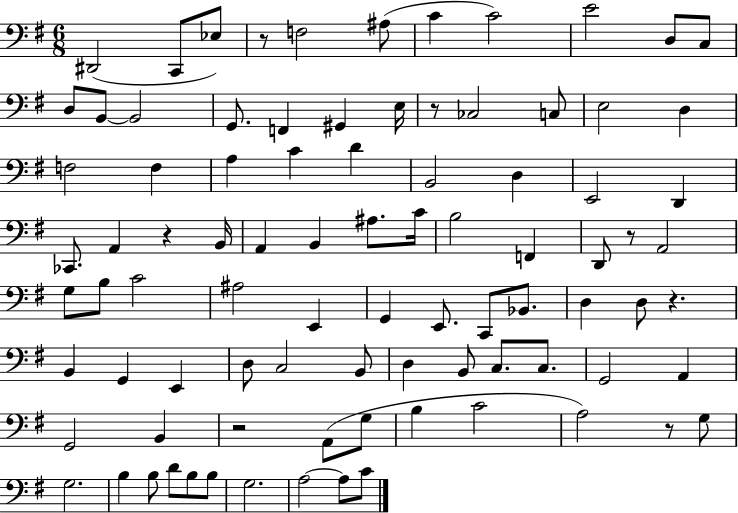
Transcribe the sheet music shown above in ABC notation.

X:1
T:
M:6/8
L:1/8
K:G clef=bass
(^D,,4 C,, _E,) | z =F,4 (^A, | C2 C4) | E4 D, C, |
D, B,,- B,,4 | G,,3/2 =F,,2 ^G,,2 E,/2 | z _C,4 =C, | E,4 D,2 |
=F,4 =F,2 | A,2 C2 D2 | B,,4 D,2 | E,,4 D,,2 |
_C,,3/2 A,,2 z2 B,,/2 | A,,2 B,,2 ^A,3/2 C/2 | B,4 =F,,2 | D,, z A,,4 |
G, B, C4 | ^A,4 E,,2 | G,,2 E,,3/2 C,, _B,,3/2 | D,2 D, z3 |
B,,2 G,,2 E,,2 | D, C,4 B,, | D,2 B,, C,3/2 C,3/2 | G,,4 A,,2 |
G,,4 B,,2 | z4 (A,, G, | B,2 C4 | A,4) z G, |
G,6 | B,2 B, D B, B, | G,6 | A,4- A, C |]